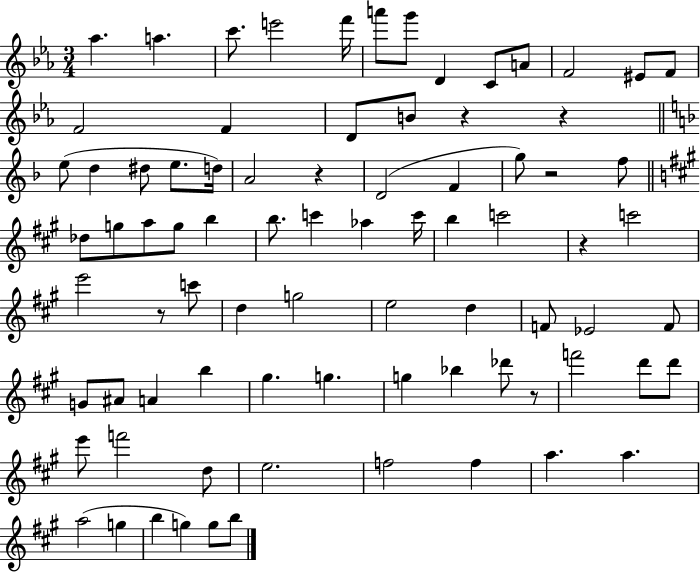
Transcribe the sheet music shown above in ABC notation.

X:1
T:
M:3/4
L:1/8
K:Eb
a3 =a3 | c'3/2 =e'4 f'/2 | =a' g' D2 C =A | F4 ^E F |
F4 F2 | D =B z2 z2 ||
K:F
(e d2 ^d e3/2 =d/2) | A4 z2 | (D4 F2 | g) z4 f ||
K:A
_d =g a =g b2 | b3/2 =c'2 _a2 =c'/2 | b2 =c'4 | z2 =c'4 |
e'4 z =c' | d2 =g4 | e4 d2 | =F _E4 =F |
=G ^A =A2 b2 | g3 =g3 | =g2 _b2 _d' z | =f'4 d' d' |
e' =f'4 d | e6 | =f4 =f2 | a3 a3 |
(a4 =g2 | b2 =g2) =g b |]